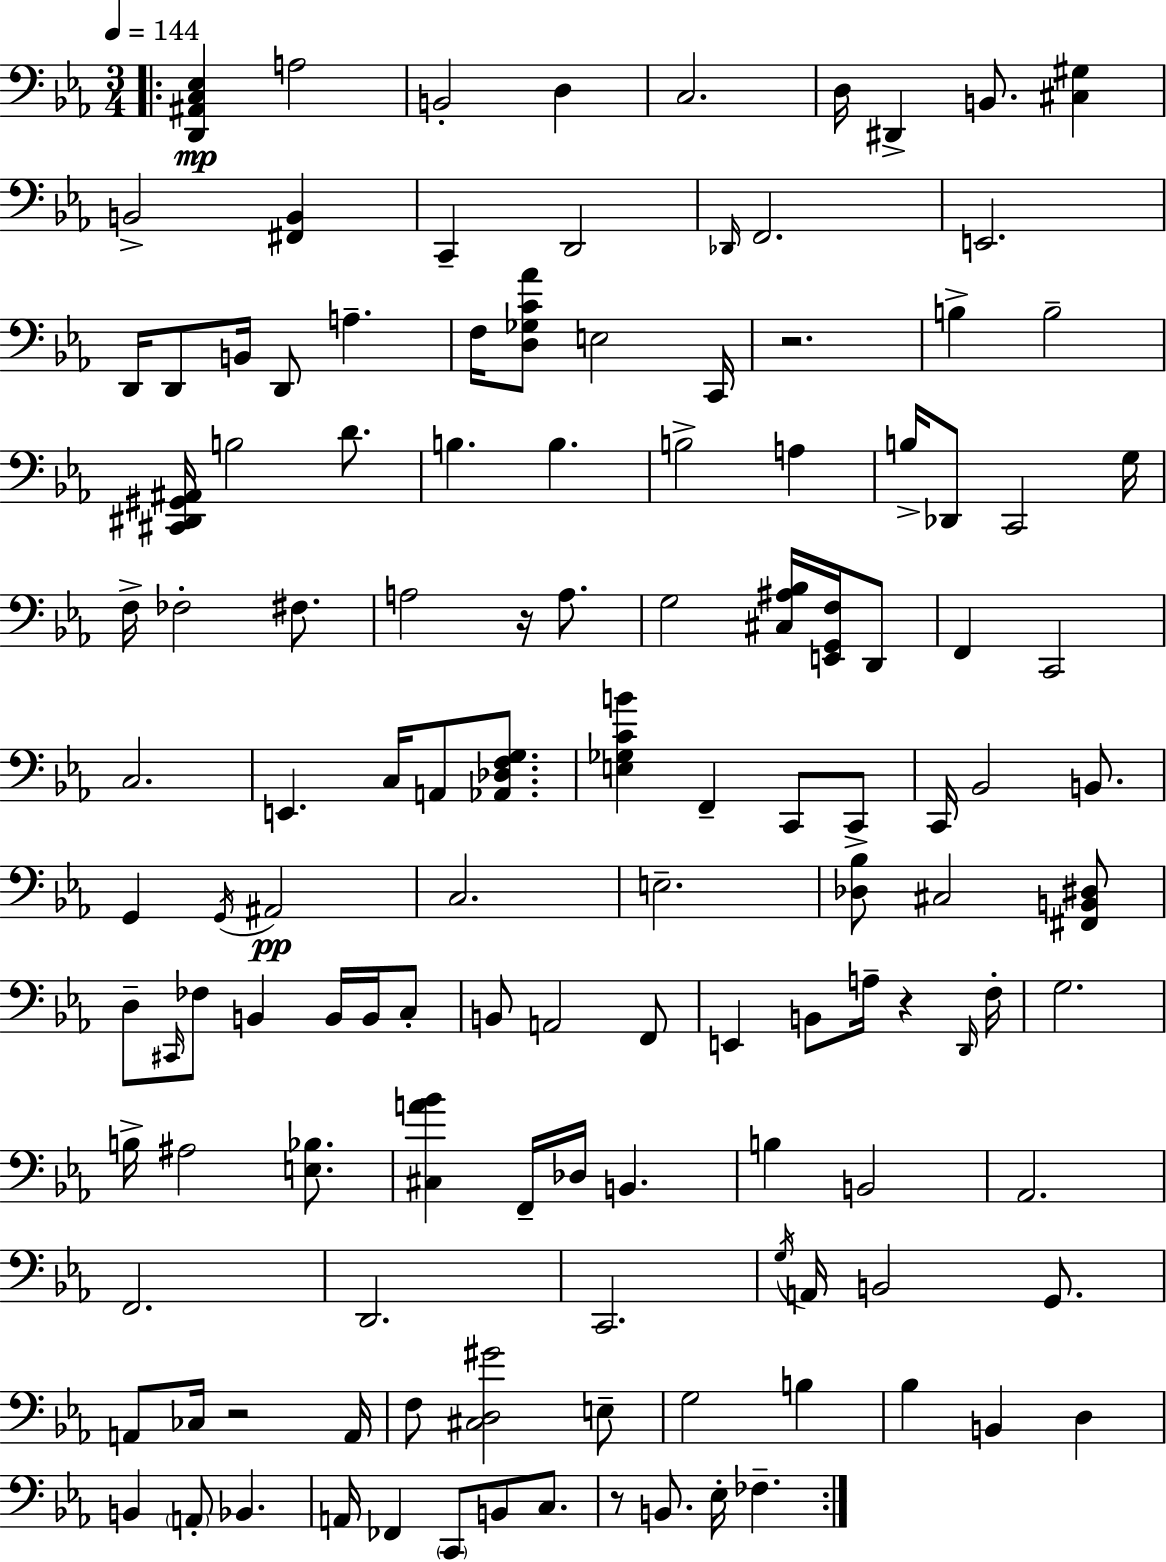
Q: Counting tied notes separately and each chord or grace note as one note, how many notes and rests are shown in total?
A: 129